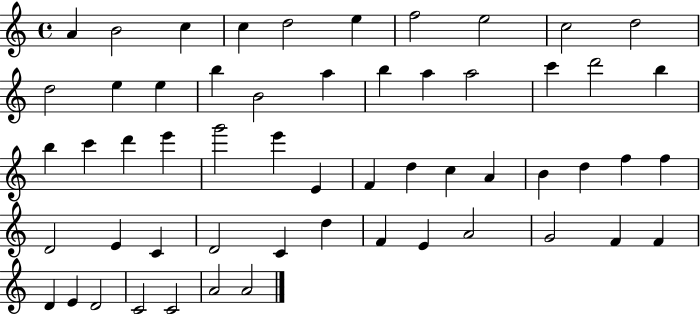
{
  \clef treble
  \time 4/4
  \defaultTimeSignature
  \key c \major
  a'4 b'2 c''4 | c''4 d''2 e''4 | f''2 e''2 | c''2 d''2 | \break d''2 e''4 e''4 | b''4 b'2 a''4 | b''4 a''4 a''2 | c'''4 d'''2 b''4 | \break b''4 c'''4 d'''4 e'''4 | g'''2 e'''4 e'4 | f'4 d''4 c''4 a'4 | b'4 d''4 f''4 f''4 | \break d'2 e'4 c'4 | d'2 c'4 d''4 | f'4 e'4 a'2 | g'2 f'4 f'4 | \break d'4 e'4 d'2 | c'2 c'2 | a'2 a'2 | \bar "|."
}